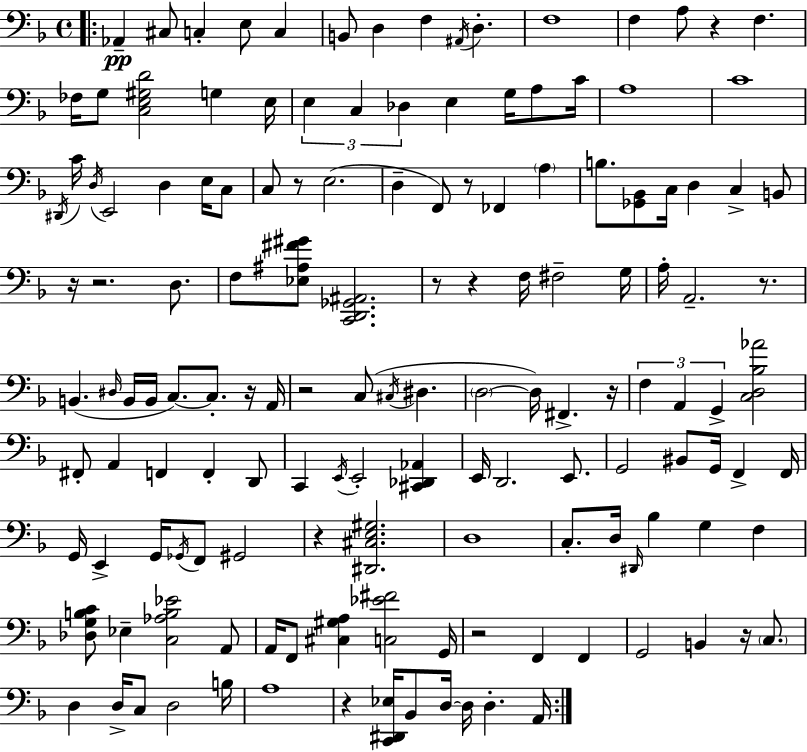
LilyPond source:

{
  \clef bass
  \time 4/4
  \defaultTimeSignature
  \key d \minor
  \repeat volta 2 { \bar ".|:" aes,4--\pp cis8 c4-. e8 c4 | b,8 d4 f4 \acciaccatura { ais,16 } d4.-. | f1 | f4 a8 r4 f4. | \break fes16 g8 <c e gis d'>2 g4 e16 | \tuplet 3/2 { e4 c4 des4 } e4 g16 a8 c'16 | a1 | c'1 | \break \acciaccatura { dis,16 } c'16 \acciaccatura { d16 } e,2 d4 e16 c8 | c8 r8 e2.( | d4-- f,8) r8 fes,4 \parenthesize a4 | b8. <ges, bes,>8 c16 d4 c4-> b,8 | \break r16 r2. d8. | f8 <ees ais fis' gis'>8 <c, d, ges, ais,>2. | r8 r4 f16 fis2-- g16 | a16-. a,2.-- r8. | \break b,4.( \grace { dis16 } b,16 b,16 c8.~) c8.-. r16 a,16 | r2 c8( \acciaccatura { cis16 } dis4. | \parenthesize d2~ d16) fis,4.-> r16 | \tuplet 3/2 { f4 a,4 g,4-> } <c d bes aes'>2 | \break fis,8-. a,4 f,4 f,4-. d,8 | c,4 \acciaccatura { e,16 } e,2-. <cis, des, aes,>4 | e,16 d,2. e,8. | g,2 bis,8 g,16 f,4-> f,16 | \break g,16 e,4-> g,16 \acciaccatura { ges,16 } f,8 gis,2 | r4 <dis, cis e gis>2. | d1 | c8.-. d16 \grace { dis,16 } bes4 g4 f4 | \break <des g b c'>8 ees4-- <c aes b ees'>2 a,8 | a,16 f,8 <cis gis a>4 <c ees' fis'>2 g,16 | r2 f,4 f,4 | g,2 b,4 r16 \parenthesize c8. | \break d4 d16-> c8 d2 b16 | a1 | r4 <c, dis, ees>16 bes,8 d16~ d16 d4.-. a,16 | }
}